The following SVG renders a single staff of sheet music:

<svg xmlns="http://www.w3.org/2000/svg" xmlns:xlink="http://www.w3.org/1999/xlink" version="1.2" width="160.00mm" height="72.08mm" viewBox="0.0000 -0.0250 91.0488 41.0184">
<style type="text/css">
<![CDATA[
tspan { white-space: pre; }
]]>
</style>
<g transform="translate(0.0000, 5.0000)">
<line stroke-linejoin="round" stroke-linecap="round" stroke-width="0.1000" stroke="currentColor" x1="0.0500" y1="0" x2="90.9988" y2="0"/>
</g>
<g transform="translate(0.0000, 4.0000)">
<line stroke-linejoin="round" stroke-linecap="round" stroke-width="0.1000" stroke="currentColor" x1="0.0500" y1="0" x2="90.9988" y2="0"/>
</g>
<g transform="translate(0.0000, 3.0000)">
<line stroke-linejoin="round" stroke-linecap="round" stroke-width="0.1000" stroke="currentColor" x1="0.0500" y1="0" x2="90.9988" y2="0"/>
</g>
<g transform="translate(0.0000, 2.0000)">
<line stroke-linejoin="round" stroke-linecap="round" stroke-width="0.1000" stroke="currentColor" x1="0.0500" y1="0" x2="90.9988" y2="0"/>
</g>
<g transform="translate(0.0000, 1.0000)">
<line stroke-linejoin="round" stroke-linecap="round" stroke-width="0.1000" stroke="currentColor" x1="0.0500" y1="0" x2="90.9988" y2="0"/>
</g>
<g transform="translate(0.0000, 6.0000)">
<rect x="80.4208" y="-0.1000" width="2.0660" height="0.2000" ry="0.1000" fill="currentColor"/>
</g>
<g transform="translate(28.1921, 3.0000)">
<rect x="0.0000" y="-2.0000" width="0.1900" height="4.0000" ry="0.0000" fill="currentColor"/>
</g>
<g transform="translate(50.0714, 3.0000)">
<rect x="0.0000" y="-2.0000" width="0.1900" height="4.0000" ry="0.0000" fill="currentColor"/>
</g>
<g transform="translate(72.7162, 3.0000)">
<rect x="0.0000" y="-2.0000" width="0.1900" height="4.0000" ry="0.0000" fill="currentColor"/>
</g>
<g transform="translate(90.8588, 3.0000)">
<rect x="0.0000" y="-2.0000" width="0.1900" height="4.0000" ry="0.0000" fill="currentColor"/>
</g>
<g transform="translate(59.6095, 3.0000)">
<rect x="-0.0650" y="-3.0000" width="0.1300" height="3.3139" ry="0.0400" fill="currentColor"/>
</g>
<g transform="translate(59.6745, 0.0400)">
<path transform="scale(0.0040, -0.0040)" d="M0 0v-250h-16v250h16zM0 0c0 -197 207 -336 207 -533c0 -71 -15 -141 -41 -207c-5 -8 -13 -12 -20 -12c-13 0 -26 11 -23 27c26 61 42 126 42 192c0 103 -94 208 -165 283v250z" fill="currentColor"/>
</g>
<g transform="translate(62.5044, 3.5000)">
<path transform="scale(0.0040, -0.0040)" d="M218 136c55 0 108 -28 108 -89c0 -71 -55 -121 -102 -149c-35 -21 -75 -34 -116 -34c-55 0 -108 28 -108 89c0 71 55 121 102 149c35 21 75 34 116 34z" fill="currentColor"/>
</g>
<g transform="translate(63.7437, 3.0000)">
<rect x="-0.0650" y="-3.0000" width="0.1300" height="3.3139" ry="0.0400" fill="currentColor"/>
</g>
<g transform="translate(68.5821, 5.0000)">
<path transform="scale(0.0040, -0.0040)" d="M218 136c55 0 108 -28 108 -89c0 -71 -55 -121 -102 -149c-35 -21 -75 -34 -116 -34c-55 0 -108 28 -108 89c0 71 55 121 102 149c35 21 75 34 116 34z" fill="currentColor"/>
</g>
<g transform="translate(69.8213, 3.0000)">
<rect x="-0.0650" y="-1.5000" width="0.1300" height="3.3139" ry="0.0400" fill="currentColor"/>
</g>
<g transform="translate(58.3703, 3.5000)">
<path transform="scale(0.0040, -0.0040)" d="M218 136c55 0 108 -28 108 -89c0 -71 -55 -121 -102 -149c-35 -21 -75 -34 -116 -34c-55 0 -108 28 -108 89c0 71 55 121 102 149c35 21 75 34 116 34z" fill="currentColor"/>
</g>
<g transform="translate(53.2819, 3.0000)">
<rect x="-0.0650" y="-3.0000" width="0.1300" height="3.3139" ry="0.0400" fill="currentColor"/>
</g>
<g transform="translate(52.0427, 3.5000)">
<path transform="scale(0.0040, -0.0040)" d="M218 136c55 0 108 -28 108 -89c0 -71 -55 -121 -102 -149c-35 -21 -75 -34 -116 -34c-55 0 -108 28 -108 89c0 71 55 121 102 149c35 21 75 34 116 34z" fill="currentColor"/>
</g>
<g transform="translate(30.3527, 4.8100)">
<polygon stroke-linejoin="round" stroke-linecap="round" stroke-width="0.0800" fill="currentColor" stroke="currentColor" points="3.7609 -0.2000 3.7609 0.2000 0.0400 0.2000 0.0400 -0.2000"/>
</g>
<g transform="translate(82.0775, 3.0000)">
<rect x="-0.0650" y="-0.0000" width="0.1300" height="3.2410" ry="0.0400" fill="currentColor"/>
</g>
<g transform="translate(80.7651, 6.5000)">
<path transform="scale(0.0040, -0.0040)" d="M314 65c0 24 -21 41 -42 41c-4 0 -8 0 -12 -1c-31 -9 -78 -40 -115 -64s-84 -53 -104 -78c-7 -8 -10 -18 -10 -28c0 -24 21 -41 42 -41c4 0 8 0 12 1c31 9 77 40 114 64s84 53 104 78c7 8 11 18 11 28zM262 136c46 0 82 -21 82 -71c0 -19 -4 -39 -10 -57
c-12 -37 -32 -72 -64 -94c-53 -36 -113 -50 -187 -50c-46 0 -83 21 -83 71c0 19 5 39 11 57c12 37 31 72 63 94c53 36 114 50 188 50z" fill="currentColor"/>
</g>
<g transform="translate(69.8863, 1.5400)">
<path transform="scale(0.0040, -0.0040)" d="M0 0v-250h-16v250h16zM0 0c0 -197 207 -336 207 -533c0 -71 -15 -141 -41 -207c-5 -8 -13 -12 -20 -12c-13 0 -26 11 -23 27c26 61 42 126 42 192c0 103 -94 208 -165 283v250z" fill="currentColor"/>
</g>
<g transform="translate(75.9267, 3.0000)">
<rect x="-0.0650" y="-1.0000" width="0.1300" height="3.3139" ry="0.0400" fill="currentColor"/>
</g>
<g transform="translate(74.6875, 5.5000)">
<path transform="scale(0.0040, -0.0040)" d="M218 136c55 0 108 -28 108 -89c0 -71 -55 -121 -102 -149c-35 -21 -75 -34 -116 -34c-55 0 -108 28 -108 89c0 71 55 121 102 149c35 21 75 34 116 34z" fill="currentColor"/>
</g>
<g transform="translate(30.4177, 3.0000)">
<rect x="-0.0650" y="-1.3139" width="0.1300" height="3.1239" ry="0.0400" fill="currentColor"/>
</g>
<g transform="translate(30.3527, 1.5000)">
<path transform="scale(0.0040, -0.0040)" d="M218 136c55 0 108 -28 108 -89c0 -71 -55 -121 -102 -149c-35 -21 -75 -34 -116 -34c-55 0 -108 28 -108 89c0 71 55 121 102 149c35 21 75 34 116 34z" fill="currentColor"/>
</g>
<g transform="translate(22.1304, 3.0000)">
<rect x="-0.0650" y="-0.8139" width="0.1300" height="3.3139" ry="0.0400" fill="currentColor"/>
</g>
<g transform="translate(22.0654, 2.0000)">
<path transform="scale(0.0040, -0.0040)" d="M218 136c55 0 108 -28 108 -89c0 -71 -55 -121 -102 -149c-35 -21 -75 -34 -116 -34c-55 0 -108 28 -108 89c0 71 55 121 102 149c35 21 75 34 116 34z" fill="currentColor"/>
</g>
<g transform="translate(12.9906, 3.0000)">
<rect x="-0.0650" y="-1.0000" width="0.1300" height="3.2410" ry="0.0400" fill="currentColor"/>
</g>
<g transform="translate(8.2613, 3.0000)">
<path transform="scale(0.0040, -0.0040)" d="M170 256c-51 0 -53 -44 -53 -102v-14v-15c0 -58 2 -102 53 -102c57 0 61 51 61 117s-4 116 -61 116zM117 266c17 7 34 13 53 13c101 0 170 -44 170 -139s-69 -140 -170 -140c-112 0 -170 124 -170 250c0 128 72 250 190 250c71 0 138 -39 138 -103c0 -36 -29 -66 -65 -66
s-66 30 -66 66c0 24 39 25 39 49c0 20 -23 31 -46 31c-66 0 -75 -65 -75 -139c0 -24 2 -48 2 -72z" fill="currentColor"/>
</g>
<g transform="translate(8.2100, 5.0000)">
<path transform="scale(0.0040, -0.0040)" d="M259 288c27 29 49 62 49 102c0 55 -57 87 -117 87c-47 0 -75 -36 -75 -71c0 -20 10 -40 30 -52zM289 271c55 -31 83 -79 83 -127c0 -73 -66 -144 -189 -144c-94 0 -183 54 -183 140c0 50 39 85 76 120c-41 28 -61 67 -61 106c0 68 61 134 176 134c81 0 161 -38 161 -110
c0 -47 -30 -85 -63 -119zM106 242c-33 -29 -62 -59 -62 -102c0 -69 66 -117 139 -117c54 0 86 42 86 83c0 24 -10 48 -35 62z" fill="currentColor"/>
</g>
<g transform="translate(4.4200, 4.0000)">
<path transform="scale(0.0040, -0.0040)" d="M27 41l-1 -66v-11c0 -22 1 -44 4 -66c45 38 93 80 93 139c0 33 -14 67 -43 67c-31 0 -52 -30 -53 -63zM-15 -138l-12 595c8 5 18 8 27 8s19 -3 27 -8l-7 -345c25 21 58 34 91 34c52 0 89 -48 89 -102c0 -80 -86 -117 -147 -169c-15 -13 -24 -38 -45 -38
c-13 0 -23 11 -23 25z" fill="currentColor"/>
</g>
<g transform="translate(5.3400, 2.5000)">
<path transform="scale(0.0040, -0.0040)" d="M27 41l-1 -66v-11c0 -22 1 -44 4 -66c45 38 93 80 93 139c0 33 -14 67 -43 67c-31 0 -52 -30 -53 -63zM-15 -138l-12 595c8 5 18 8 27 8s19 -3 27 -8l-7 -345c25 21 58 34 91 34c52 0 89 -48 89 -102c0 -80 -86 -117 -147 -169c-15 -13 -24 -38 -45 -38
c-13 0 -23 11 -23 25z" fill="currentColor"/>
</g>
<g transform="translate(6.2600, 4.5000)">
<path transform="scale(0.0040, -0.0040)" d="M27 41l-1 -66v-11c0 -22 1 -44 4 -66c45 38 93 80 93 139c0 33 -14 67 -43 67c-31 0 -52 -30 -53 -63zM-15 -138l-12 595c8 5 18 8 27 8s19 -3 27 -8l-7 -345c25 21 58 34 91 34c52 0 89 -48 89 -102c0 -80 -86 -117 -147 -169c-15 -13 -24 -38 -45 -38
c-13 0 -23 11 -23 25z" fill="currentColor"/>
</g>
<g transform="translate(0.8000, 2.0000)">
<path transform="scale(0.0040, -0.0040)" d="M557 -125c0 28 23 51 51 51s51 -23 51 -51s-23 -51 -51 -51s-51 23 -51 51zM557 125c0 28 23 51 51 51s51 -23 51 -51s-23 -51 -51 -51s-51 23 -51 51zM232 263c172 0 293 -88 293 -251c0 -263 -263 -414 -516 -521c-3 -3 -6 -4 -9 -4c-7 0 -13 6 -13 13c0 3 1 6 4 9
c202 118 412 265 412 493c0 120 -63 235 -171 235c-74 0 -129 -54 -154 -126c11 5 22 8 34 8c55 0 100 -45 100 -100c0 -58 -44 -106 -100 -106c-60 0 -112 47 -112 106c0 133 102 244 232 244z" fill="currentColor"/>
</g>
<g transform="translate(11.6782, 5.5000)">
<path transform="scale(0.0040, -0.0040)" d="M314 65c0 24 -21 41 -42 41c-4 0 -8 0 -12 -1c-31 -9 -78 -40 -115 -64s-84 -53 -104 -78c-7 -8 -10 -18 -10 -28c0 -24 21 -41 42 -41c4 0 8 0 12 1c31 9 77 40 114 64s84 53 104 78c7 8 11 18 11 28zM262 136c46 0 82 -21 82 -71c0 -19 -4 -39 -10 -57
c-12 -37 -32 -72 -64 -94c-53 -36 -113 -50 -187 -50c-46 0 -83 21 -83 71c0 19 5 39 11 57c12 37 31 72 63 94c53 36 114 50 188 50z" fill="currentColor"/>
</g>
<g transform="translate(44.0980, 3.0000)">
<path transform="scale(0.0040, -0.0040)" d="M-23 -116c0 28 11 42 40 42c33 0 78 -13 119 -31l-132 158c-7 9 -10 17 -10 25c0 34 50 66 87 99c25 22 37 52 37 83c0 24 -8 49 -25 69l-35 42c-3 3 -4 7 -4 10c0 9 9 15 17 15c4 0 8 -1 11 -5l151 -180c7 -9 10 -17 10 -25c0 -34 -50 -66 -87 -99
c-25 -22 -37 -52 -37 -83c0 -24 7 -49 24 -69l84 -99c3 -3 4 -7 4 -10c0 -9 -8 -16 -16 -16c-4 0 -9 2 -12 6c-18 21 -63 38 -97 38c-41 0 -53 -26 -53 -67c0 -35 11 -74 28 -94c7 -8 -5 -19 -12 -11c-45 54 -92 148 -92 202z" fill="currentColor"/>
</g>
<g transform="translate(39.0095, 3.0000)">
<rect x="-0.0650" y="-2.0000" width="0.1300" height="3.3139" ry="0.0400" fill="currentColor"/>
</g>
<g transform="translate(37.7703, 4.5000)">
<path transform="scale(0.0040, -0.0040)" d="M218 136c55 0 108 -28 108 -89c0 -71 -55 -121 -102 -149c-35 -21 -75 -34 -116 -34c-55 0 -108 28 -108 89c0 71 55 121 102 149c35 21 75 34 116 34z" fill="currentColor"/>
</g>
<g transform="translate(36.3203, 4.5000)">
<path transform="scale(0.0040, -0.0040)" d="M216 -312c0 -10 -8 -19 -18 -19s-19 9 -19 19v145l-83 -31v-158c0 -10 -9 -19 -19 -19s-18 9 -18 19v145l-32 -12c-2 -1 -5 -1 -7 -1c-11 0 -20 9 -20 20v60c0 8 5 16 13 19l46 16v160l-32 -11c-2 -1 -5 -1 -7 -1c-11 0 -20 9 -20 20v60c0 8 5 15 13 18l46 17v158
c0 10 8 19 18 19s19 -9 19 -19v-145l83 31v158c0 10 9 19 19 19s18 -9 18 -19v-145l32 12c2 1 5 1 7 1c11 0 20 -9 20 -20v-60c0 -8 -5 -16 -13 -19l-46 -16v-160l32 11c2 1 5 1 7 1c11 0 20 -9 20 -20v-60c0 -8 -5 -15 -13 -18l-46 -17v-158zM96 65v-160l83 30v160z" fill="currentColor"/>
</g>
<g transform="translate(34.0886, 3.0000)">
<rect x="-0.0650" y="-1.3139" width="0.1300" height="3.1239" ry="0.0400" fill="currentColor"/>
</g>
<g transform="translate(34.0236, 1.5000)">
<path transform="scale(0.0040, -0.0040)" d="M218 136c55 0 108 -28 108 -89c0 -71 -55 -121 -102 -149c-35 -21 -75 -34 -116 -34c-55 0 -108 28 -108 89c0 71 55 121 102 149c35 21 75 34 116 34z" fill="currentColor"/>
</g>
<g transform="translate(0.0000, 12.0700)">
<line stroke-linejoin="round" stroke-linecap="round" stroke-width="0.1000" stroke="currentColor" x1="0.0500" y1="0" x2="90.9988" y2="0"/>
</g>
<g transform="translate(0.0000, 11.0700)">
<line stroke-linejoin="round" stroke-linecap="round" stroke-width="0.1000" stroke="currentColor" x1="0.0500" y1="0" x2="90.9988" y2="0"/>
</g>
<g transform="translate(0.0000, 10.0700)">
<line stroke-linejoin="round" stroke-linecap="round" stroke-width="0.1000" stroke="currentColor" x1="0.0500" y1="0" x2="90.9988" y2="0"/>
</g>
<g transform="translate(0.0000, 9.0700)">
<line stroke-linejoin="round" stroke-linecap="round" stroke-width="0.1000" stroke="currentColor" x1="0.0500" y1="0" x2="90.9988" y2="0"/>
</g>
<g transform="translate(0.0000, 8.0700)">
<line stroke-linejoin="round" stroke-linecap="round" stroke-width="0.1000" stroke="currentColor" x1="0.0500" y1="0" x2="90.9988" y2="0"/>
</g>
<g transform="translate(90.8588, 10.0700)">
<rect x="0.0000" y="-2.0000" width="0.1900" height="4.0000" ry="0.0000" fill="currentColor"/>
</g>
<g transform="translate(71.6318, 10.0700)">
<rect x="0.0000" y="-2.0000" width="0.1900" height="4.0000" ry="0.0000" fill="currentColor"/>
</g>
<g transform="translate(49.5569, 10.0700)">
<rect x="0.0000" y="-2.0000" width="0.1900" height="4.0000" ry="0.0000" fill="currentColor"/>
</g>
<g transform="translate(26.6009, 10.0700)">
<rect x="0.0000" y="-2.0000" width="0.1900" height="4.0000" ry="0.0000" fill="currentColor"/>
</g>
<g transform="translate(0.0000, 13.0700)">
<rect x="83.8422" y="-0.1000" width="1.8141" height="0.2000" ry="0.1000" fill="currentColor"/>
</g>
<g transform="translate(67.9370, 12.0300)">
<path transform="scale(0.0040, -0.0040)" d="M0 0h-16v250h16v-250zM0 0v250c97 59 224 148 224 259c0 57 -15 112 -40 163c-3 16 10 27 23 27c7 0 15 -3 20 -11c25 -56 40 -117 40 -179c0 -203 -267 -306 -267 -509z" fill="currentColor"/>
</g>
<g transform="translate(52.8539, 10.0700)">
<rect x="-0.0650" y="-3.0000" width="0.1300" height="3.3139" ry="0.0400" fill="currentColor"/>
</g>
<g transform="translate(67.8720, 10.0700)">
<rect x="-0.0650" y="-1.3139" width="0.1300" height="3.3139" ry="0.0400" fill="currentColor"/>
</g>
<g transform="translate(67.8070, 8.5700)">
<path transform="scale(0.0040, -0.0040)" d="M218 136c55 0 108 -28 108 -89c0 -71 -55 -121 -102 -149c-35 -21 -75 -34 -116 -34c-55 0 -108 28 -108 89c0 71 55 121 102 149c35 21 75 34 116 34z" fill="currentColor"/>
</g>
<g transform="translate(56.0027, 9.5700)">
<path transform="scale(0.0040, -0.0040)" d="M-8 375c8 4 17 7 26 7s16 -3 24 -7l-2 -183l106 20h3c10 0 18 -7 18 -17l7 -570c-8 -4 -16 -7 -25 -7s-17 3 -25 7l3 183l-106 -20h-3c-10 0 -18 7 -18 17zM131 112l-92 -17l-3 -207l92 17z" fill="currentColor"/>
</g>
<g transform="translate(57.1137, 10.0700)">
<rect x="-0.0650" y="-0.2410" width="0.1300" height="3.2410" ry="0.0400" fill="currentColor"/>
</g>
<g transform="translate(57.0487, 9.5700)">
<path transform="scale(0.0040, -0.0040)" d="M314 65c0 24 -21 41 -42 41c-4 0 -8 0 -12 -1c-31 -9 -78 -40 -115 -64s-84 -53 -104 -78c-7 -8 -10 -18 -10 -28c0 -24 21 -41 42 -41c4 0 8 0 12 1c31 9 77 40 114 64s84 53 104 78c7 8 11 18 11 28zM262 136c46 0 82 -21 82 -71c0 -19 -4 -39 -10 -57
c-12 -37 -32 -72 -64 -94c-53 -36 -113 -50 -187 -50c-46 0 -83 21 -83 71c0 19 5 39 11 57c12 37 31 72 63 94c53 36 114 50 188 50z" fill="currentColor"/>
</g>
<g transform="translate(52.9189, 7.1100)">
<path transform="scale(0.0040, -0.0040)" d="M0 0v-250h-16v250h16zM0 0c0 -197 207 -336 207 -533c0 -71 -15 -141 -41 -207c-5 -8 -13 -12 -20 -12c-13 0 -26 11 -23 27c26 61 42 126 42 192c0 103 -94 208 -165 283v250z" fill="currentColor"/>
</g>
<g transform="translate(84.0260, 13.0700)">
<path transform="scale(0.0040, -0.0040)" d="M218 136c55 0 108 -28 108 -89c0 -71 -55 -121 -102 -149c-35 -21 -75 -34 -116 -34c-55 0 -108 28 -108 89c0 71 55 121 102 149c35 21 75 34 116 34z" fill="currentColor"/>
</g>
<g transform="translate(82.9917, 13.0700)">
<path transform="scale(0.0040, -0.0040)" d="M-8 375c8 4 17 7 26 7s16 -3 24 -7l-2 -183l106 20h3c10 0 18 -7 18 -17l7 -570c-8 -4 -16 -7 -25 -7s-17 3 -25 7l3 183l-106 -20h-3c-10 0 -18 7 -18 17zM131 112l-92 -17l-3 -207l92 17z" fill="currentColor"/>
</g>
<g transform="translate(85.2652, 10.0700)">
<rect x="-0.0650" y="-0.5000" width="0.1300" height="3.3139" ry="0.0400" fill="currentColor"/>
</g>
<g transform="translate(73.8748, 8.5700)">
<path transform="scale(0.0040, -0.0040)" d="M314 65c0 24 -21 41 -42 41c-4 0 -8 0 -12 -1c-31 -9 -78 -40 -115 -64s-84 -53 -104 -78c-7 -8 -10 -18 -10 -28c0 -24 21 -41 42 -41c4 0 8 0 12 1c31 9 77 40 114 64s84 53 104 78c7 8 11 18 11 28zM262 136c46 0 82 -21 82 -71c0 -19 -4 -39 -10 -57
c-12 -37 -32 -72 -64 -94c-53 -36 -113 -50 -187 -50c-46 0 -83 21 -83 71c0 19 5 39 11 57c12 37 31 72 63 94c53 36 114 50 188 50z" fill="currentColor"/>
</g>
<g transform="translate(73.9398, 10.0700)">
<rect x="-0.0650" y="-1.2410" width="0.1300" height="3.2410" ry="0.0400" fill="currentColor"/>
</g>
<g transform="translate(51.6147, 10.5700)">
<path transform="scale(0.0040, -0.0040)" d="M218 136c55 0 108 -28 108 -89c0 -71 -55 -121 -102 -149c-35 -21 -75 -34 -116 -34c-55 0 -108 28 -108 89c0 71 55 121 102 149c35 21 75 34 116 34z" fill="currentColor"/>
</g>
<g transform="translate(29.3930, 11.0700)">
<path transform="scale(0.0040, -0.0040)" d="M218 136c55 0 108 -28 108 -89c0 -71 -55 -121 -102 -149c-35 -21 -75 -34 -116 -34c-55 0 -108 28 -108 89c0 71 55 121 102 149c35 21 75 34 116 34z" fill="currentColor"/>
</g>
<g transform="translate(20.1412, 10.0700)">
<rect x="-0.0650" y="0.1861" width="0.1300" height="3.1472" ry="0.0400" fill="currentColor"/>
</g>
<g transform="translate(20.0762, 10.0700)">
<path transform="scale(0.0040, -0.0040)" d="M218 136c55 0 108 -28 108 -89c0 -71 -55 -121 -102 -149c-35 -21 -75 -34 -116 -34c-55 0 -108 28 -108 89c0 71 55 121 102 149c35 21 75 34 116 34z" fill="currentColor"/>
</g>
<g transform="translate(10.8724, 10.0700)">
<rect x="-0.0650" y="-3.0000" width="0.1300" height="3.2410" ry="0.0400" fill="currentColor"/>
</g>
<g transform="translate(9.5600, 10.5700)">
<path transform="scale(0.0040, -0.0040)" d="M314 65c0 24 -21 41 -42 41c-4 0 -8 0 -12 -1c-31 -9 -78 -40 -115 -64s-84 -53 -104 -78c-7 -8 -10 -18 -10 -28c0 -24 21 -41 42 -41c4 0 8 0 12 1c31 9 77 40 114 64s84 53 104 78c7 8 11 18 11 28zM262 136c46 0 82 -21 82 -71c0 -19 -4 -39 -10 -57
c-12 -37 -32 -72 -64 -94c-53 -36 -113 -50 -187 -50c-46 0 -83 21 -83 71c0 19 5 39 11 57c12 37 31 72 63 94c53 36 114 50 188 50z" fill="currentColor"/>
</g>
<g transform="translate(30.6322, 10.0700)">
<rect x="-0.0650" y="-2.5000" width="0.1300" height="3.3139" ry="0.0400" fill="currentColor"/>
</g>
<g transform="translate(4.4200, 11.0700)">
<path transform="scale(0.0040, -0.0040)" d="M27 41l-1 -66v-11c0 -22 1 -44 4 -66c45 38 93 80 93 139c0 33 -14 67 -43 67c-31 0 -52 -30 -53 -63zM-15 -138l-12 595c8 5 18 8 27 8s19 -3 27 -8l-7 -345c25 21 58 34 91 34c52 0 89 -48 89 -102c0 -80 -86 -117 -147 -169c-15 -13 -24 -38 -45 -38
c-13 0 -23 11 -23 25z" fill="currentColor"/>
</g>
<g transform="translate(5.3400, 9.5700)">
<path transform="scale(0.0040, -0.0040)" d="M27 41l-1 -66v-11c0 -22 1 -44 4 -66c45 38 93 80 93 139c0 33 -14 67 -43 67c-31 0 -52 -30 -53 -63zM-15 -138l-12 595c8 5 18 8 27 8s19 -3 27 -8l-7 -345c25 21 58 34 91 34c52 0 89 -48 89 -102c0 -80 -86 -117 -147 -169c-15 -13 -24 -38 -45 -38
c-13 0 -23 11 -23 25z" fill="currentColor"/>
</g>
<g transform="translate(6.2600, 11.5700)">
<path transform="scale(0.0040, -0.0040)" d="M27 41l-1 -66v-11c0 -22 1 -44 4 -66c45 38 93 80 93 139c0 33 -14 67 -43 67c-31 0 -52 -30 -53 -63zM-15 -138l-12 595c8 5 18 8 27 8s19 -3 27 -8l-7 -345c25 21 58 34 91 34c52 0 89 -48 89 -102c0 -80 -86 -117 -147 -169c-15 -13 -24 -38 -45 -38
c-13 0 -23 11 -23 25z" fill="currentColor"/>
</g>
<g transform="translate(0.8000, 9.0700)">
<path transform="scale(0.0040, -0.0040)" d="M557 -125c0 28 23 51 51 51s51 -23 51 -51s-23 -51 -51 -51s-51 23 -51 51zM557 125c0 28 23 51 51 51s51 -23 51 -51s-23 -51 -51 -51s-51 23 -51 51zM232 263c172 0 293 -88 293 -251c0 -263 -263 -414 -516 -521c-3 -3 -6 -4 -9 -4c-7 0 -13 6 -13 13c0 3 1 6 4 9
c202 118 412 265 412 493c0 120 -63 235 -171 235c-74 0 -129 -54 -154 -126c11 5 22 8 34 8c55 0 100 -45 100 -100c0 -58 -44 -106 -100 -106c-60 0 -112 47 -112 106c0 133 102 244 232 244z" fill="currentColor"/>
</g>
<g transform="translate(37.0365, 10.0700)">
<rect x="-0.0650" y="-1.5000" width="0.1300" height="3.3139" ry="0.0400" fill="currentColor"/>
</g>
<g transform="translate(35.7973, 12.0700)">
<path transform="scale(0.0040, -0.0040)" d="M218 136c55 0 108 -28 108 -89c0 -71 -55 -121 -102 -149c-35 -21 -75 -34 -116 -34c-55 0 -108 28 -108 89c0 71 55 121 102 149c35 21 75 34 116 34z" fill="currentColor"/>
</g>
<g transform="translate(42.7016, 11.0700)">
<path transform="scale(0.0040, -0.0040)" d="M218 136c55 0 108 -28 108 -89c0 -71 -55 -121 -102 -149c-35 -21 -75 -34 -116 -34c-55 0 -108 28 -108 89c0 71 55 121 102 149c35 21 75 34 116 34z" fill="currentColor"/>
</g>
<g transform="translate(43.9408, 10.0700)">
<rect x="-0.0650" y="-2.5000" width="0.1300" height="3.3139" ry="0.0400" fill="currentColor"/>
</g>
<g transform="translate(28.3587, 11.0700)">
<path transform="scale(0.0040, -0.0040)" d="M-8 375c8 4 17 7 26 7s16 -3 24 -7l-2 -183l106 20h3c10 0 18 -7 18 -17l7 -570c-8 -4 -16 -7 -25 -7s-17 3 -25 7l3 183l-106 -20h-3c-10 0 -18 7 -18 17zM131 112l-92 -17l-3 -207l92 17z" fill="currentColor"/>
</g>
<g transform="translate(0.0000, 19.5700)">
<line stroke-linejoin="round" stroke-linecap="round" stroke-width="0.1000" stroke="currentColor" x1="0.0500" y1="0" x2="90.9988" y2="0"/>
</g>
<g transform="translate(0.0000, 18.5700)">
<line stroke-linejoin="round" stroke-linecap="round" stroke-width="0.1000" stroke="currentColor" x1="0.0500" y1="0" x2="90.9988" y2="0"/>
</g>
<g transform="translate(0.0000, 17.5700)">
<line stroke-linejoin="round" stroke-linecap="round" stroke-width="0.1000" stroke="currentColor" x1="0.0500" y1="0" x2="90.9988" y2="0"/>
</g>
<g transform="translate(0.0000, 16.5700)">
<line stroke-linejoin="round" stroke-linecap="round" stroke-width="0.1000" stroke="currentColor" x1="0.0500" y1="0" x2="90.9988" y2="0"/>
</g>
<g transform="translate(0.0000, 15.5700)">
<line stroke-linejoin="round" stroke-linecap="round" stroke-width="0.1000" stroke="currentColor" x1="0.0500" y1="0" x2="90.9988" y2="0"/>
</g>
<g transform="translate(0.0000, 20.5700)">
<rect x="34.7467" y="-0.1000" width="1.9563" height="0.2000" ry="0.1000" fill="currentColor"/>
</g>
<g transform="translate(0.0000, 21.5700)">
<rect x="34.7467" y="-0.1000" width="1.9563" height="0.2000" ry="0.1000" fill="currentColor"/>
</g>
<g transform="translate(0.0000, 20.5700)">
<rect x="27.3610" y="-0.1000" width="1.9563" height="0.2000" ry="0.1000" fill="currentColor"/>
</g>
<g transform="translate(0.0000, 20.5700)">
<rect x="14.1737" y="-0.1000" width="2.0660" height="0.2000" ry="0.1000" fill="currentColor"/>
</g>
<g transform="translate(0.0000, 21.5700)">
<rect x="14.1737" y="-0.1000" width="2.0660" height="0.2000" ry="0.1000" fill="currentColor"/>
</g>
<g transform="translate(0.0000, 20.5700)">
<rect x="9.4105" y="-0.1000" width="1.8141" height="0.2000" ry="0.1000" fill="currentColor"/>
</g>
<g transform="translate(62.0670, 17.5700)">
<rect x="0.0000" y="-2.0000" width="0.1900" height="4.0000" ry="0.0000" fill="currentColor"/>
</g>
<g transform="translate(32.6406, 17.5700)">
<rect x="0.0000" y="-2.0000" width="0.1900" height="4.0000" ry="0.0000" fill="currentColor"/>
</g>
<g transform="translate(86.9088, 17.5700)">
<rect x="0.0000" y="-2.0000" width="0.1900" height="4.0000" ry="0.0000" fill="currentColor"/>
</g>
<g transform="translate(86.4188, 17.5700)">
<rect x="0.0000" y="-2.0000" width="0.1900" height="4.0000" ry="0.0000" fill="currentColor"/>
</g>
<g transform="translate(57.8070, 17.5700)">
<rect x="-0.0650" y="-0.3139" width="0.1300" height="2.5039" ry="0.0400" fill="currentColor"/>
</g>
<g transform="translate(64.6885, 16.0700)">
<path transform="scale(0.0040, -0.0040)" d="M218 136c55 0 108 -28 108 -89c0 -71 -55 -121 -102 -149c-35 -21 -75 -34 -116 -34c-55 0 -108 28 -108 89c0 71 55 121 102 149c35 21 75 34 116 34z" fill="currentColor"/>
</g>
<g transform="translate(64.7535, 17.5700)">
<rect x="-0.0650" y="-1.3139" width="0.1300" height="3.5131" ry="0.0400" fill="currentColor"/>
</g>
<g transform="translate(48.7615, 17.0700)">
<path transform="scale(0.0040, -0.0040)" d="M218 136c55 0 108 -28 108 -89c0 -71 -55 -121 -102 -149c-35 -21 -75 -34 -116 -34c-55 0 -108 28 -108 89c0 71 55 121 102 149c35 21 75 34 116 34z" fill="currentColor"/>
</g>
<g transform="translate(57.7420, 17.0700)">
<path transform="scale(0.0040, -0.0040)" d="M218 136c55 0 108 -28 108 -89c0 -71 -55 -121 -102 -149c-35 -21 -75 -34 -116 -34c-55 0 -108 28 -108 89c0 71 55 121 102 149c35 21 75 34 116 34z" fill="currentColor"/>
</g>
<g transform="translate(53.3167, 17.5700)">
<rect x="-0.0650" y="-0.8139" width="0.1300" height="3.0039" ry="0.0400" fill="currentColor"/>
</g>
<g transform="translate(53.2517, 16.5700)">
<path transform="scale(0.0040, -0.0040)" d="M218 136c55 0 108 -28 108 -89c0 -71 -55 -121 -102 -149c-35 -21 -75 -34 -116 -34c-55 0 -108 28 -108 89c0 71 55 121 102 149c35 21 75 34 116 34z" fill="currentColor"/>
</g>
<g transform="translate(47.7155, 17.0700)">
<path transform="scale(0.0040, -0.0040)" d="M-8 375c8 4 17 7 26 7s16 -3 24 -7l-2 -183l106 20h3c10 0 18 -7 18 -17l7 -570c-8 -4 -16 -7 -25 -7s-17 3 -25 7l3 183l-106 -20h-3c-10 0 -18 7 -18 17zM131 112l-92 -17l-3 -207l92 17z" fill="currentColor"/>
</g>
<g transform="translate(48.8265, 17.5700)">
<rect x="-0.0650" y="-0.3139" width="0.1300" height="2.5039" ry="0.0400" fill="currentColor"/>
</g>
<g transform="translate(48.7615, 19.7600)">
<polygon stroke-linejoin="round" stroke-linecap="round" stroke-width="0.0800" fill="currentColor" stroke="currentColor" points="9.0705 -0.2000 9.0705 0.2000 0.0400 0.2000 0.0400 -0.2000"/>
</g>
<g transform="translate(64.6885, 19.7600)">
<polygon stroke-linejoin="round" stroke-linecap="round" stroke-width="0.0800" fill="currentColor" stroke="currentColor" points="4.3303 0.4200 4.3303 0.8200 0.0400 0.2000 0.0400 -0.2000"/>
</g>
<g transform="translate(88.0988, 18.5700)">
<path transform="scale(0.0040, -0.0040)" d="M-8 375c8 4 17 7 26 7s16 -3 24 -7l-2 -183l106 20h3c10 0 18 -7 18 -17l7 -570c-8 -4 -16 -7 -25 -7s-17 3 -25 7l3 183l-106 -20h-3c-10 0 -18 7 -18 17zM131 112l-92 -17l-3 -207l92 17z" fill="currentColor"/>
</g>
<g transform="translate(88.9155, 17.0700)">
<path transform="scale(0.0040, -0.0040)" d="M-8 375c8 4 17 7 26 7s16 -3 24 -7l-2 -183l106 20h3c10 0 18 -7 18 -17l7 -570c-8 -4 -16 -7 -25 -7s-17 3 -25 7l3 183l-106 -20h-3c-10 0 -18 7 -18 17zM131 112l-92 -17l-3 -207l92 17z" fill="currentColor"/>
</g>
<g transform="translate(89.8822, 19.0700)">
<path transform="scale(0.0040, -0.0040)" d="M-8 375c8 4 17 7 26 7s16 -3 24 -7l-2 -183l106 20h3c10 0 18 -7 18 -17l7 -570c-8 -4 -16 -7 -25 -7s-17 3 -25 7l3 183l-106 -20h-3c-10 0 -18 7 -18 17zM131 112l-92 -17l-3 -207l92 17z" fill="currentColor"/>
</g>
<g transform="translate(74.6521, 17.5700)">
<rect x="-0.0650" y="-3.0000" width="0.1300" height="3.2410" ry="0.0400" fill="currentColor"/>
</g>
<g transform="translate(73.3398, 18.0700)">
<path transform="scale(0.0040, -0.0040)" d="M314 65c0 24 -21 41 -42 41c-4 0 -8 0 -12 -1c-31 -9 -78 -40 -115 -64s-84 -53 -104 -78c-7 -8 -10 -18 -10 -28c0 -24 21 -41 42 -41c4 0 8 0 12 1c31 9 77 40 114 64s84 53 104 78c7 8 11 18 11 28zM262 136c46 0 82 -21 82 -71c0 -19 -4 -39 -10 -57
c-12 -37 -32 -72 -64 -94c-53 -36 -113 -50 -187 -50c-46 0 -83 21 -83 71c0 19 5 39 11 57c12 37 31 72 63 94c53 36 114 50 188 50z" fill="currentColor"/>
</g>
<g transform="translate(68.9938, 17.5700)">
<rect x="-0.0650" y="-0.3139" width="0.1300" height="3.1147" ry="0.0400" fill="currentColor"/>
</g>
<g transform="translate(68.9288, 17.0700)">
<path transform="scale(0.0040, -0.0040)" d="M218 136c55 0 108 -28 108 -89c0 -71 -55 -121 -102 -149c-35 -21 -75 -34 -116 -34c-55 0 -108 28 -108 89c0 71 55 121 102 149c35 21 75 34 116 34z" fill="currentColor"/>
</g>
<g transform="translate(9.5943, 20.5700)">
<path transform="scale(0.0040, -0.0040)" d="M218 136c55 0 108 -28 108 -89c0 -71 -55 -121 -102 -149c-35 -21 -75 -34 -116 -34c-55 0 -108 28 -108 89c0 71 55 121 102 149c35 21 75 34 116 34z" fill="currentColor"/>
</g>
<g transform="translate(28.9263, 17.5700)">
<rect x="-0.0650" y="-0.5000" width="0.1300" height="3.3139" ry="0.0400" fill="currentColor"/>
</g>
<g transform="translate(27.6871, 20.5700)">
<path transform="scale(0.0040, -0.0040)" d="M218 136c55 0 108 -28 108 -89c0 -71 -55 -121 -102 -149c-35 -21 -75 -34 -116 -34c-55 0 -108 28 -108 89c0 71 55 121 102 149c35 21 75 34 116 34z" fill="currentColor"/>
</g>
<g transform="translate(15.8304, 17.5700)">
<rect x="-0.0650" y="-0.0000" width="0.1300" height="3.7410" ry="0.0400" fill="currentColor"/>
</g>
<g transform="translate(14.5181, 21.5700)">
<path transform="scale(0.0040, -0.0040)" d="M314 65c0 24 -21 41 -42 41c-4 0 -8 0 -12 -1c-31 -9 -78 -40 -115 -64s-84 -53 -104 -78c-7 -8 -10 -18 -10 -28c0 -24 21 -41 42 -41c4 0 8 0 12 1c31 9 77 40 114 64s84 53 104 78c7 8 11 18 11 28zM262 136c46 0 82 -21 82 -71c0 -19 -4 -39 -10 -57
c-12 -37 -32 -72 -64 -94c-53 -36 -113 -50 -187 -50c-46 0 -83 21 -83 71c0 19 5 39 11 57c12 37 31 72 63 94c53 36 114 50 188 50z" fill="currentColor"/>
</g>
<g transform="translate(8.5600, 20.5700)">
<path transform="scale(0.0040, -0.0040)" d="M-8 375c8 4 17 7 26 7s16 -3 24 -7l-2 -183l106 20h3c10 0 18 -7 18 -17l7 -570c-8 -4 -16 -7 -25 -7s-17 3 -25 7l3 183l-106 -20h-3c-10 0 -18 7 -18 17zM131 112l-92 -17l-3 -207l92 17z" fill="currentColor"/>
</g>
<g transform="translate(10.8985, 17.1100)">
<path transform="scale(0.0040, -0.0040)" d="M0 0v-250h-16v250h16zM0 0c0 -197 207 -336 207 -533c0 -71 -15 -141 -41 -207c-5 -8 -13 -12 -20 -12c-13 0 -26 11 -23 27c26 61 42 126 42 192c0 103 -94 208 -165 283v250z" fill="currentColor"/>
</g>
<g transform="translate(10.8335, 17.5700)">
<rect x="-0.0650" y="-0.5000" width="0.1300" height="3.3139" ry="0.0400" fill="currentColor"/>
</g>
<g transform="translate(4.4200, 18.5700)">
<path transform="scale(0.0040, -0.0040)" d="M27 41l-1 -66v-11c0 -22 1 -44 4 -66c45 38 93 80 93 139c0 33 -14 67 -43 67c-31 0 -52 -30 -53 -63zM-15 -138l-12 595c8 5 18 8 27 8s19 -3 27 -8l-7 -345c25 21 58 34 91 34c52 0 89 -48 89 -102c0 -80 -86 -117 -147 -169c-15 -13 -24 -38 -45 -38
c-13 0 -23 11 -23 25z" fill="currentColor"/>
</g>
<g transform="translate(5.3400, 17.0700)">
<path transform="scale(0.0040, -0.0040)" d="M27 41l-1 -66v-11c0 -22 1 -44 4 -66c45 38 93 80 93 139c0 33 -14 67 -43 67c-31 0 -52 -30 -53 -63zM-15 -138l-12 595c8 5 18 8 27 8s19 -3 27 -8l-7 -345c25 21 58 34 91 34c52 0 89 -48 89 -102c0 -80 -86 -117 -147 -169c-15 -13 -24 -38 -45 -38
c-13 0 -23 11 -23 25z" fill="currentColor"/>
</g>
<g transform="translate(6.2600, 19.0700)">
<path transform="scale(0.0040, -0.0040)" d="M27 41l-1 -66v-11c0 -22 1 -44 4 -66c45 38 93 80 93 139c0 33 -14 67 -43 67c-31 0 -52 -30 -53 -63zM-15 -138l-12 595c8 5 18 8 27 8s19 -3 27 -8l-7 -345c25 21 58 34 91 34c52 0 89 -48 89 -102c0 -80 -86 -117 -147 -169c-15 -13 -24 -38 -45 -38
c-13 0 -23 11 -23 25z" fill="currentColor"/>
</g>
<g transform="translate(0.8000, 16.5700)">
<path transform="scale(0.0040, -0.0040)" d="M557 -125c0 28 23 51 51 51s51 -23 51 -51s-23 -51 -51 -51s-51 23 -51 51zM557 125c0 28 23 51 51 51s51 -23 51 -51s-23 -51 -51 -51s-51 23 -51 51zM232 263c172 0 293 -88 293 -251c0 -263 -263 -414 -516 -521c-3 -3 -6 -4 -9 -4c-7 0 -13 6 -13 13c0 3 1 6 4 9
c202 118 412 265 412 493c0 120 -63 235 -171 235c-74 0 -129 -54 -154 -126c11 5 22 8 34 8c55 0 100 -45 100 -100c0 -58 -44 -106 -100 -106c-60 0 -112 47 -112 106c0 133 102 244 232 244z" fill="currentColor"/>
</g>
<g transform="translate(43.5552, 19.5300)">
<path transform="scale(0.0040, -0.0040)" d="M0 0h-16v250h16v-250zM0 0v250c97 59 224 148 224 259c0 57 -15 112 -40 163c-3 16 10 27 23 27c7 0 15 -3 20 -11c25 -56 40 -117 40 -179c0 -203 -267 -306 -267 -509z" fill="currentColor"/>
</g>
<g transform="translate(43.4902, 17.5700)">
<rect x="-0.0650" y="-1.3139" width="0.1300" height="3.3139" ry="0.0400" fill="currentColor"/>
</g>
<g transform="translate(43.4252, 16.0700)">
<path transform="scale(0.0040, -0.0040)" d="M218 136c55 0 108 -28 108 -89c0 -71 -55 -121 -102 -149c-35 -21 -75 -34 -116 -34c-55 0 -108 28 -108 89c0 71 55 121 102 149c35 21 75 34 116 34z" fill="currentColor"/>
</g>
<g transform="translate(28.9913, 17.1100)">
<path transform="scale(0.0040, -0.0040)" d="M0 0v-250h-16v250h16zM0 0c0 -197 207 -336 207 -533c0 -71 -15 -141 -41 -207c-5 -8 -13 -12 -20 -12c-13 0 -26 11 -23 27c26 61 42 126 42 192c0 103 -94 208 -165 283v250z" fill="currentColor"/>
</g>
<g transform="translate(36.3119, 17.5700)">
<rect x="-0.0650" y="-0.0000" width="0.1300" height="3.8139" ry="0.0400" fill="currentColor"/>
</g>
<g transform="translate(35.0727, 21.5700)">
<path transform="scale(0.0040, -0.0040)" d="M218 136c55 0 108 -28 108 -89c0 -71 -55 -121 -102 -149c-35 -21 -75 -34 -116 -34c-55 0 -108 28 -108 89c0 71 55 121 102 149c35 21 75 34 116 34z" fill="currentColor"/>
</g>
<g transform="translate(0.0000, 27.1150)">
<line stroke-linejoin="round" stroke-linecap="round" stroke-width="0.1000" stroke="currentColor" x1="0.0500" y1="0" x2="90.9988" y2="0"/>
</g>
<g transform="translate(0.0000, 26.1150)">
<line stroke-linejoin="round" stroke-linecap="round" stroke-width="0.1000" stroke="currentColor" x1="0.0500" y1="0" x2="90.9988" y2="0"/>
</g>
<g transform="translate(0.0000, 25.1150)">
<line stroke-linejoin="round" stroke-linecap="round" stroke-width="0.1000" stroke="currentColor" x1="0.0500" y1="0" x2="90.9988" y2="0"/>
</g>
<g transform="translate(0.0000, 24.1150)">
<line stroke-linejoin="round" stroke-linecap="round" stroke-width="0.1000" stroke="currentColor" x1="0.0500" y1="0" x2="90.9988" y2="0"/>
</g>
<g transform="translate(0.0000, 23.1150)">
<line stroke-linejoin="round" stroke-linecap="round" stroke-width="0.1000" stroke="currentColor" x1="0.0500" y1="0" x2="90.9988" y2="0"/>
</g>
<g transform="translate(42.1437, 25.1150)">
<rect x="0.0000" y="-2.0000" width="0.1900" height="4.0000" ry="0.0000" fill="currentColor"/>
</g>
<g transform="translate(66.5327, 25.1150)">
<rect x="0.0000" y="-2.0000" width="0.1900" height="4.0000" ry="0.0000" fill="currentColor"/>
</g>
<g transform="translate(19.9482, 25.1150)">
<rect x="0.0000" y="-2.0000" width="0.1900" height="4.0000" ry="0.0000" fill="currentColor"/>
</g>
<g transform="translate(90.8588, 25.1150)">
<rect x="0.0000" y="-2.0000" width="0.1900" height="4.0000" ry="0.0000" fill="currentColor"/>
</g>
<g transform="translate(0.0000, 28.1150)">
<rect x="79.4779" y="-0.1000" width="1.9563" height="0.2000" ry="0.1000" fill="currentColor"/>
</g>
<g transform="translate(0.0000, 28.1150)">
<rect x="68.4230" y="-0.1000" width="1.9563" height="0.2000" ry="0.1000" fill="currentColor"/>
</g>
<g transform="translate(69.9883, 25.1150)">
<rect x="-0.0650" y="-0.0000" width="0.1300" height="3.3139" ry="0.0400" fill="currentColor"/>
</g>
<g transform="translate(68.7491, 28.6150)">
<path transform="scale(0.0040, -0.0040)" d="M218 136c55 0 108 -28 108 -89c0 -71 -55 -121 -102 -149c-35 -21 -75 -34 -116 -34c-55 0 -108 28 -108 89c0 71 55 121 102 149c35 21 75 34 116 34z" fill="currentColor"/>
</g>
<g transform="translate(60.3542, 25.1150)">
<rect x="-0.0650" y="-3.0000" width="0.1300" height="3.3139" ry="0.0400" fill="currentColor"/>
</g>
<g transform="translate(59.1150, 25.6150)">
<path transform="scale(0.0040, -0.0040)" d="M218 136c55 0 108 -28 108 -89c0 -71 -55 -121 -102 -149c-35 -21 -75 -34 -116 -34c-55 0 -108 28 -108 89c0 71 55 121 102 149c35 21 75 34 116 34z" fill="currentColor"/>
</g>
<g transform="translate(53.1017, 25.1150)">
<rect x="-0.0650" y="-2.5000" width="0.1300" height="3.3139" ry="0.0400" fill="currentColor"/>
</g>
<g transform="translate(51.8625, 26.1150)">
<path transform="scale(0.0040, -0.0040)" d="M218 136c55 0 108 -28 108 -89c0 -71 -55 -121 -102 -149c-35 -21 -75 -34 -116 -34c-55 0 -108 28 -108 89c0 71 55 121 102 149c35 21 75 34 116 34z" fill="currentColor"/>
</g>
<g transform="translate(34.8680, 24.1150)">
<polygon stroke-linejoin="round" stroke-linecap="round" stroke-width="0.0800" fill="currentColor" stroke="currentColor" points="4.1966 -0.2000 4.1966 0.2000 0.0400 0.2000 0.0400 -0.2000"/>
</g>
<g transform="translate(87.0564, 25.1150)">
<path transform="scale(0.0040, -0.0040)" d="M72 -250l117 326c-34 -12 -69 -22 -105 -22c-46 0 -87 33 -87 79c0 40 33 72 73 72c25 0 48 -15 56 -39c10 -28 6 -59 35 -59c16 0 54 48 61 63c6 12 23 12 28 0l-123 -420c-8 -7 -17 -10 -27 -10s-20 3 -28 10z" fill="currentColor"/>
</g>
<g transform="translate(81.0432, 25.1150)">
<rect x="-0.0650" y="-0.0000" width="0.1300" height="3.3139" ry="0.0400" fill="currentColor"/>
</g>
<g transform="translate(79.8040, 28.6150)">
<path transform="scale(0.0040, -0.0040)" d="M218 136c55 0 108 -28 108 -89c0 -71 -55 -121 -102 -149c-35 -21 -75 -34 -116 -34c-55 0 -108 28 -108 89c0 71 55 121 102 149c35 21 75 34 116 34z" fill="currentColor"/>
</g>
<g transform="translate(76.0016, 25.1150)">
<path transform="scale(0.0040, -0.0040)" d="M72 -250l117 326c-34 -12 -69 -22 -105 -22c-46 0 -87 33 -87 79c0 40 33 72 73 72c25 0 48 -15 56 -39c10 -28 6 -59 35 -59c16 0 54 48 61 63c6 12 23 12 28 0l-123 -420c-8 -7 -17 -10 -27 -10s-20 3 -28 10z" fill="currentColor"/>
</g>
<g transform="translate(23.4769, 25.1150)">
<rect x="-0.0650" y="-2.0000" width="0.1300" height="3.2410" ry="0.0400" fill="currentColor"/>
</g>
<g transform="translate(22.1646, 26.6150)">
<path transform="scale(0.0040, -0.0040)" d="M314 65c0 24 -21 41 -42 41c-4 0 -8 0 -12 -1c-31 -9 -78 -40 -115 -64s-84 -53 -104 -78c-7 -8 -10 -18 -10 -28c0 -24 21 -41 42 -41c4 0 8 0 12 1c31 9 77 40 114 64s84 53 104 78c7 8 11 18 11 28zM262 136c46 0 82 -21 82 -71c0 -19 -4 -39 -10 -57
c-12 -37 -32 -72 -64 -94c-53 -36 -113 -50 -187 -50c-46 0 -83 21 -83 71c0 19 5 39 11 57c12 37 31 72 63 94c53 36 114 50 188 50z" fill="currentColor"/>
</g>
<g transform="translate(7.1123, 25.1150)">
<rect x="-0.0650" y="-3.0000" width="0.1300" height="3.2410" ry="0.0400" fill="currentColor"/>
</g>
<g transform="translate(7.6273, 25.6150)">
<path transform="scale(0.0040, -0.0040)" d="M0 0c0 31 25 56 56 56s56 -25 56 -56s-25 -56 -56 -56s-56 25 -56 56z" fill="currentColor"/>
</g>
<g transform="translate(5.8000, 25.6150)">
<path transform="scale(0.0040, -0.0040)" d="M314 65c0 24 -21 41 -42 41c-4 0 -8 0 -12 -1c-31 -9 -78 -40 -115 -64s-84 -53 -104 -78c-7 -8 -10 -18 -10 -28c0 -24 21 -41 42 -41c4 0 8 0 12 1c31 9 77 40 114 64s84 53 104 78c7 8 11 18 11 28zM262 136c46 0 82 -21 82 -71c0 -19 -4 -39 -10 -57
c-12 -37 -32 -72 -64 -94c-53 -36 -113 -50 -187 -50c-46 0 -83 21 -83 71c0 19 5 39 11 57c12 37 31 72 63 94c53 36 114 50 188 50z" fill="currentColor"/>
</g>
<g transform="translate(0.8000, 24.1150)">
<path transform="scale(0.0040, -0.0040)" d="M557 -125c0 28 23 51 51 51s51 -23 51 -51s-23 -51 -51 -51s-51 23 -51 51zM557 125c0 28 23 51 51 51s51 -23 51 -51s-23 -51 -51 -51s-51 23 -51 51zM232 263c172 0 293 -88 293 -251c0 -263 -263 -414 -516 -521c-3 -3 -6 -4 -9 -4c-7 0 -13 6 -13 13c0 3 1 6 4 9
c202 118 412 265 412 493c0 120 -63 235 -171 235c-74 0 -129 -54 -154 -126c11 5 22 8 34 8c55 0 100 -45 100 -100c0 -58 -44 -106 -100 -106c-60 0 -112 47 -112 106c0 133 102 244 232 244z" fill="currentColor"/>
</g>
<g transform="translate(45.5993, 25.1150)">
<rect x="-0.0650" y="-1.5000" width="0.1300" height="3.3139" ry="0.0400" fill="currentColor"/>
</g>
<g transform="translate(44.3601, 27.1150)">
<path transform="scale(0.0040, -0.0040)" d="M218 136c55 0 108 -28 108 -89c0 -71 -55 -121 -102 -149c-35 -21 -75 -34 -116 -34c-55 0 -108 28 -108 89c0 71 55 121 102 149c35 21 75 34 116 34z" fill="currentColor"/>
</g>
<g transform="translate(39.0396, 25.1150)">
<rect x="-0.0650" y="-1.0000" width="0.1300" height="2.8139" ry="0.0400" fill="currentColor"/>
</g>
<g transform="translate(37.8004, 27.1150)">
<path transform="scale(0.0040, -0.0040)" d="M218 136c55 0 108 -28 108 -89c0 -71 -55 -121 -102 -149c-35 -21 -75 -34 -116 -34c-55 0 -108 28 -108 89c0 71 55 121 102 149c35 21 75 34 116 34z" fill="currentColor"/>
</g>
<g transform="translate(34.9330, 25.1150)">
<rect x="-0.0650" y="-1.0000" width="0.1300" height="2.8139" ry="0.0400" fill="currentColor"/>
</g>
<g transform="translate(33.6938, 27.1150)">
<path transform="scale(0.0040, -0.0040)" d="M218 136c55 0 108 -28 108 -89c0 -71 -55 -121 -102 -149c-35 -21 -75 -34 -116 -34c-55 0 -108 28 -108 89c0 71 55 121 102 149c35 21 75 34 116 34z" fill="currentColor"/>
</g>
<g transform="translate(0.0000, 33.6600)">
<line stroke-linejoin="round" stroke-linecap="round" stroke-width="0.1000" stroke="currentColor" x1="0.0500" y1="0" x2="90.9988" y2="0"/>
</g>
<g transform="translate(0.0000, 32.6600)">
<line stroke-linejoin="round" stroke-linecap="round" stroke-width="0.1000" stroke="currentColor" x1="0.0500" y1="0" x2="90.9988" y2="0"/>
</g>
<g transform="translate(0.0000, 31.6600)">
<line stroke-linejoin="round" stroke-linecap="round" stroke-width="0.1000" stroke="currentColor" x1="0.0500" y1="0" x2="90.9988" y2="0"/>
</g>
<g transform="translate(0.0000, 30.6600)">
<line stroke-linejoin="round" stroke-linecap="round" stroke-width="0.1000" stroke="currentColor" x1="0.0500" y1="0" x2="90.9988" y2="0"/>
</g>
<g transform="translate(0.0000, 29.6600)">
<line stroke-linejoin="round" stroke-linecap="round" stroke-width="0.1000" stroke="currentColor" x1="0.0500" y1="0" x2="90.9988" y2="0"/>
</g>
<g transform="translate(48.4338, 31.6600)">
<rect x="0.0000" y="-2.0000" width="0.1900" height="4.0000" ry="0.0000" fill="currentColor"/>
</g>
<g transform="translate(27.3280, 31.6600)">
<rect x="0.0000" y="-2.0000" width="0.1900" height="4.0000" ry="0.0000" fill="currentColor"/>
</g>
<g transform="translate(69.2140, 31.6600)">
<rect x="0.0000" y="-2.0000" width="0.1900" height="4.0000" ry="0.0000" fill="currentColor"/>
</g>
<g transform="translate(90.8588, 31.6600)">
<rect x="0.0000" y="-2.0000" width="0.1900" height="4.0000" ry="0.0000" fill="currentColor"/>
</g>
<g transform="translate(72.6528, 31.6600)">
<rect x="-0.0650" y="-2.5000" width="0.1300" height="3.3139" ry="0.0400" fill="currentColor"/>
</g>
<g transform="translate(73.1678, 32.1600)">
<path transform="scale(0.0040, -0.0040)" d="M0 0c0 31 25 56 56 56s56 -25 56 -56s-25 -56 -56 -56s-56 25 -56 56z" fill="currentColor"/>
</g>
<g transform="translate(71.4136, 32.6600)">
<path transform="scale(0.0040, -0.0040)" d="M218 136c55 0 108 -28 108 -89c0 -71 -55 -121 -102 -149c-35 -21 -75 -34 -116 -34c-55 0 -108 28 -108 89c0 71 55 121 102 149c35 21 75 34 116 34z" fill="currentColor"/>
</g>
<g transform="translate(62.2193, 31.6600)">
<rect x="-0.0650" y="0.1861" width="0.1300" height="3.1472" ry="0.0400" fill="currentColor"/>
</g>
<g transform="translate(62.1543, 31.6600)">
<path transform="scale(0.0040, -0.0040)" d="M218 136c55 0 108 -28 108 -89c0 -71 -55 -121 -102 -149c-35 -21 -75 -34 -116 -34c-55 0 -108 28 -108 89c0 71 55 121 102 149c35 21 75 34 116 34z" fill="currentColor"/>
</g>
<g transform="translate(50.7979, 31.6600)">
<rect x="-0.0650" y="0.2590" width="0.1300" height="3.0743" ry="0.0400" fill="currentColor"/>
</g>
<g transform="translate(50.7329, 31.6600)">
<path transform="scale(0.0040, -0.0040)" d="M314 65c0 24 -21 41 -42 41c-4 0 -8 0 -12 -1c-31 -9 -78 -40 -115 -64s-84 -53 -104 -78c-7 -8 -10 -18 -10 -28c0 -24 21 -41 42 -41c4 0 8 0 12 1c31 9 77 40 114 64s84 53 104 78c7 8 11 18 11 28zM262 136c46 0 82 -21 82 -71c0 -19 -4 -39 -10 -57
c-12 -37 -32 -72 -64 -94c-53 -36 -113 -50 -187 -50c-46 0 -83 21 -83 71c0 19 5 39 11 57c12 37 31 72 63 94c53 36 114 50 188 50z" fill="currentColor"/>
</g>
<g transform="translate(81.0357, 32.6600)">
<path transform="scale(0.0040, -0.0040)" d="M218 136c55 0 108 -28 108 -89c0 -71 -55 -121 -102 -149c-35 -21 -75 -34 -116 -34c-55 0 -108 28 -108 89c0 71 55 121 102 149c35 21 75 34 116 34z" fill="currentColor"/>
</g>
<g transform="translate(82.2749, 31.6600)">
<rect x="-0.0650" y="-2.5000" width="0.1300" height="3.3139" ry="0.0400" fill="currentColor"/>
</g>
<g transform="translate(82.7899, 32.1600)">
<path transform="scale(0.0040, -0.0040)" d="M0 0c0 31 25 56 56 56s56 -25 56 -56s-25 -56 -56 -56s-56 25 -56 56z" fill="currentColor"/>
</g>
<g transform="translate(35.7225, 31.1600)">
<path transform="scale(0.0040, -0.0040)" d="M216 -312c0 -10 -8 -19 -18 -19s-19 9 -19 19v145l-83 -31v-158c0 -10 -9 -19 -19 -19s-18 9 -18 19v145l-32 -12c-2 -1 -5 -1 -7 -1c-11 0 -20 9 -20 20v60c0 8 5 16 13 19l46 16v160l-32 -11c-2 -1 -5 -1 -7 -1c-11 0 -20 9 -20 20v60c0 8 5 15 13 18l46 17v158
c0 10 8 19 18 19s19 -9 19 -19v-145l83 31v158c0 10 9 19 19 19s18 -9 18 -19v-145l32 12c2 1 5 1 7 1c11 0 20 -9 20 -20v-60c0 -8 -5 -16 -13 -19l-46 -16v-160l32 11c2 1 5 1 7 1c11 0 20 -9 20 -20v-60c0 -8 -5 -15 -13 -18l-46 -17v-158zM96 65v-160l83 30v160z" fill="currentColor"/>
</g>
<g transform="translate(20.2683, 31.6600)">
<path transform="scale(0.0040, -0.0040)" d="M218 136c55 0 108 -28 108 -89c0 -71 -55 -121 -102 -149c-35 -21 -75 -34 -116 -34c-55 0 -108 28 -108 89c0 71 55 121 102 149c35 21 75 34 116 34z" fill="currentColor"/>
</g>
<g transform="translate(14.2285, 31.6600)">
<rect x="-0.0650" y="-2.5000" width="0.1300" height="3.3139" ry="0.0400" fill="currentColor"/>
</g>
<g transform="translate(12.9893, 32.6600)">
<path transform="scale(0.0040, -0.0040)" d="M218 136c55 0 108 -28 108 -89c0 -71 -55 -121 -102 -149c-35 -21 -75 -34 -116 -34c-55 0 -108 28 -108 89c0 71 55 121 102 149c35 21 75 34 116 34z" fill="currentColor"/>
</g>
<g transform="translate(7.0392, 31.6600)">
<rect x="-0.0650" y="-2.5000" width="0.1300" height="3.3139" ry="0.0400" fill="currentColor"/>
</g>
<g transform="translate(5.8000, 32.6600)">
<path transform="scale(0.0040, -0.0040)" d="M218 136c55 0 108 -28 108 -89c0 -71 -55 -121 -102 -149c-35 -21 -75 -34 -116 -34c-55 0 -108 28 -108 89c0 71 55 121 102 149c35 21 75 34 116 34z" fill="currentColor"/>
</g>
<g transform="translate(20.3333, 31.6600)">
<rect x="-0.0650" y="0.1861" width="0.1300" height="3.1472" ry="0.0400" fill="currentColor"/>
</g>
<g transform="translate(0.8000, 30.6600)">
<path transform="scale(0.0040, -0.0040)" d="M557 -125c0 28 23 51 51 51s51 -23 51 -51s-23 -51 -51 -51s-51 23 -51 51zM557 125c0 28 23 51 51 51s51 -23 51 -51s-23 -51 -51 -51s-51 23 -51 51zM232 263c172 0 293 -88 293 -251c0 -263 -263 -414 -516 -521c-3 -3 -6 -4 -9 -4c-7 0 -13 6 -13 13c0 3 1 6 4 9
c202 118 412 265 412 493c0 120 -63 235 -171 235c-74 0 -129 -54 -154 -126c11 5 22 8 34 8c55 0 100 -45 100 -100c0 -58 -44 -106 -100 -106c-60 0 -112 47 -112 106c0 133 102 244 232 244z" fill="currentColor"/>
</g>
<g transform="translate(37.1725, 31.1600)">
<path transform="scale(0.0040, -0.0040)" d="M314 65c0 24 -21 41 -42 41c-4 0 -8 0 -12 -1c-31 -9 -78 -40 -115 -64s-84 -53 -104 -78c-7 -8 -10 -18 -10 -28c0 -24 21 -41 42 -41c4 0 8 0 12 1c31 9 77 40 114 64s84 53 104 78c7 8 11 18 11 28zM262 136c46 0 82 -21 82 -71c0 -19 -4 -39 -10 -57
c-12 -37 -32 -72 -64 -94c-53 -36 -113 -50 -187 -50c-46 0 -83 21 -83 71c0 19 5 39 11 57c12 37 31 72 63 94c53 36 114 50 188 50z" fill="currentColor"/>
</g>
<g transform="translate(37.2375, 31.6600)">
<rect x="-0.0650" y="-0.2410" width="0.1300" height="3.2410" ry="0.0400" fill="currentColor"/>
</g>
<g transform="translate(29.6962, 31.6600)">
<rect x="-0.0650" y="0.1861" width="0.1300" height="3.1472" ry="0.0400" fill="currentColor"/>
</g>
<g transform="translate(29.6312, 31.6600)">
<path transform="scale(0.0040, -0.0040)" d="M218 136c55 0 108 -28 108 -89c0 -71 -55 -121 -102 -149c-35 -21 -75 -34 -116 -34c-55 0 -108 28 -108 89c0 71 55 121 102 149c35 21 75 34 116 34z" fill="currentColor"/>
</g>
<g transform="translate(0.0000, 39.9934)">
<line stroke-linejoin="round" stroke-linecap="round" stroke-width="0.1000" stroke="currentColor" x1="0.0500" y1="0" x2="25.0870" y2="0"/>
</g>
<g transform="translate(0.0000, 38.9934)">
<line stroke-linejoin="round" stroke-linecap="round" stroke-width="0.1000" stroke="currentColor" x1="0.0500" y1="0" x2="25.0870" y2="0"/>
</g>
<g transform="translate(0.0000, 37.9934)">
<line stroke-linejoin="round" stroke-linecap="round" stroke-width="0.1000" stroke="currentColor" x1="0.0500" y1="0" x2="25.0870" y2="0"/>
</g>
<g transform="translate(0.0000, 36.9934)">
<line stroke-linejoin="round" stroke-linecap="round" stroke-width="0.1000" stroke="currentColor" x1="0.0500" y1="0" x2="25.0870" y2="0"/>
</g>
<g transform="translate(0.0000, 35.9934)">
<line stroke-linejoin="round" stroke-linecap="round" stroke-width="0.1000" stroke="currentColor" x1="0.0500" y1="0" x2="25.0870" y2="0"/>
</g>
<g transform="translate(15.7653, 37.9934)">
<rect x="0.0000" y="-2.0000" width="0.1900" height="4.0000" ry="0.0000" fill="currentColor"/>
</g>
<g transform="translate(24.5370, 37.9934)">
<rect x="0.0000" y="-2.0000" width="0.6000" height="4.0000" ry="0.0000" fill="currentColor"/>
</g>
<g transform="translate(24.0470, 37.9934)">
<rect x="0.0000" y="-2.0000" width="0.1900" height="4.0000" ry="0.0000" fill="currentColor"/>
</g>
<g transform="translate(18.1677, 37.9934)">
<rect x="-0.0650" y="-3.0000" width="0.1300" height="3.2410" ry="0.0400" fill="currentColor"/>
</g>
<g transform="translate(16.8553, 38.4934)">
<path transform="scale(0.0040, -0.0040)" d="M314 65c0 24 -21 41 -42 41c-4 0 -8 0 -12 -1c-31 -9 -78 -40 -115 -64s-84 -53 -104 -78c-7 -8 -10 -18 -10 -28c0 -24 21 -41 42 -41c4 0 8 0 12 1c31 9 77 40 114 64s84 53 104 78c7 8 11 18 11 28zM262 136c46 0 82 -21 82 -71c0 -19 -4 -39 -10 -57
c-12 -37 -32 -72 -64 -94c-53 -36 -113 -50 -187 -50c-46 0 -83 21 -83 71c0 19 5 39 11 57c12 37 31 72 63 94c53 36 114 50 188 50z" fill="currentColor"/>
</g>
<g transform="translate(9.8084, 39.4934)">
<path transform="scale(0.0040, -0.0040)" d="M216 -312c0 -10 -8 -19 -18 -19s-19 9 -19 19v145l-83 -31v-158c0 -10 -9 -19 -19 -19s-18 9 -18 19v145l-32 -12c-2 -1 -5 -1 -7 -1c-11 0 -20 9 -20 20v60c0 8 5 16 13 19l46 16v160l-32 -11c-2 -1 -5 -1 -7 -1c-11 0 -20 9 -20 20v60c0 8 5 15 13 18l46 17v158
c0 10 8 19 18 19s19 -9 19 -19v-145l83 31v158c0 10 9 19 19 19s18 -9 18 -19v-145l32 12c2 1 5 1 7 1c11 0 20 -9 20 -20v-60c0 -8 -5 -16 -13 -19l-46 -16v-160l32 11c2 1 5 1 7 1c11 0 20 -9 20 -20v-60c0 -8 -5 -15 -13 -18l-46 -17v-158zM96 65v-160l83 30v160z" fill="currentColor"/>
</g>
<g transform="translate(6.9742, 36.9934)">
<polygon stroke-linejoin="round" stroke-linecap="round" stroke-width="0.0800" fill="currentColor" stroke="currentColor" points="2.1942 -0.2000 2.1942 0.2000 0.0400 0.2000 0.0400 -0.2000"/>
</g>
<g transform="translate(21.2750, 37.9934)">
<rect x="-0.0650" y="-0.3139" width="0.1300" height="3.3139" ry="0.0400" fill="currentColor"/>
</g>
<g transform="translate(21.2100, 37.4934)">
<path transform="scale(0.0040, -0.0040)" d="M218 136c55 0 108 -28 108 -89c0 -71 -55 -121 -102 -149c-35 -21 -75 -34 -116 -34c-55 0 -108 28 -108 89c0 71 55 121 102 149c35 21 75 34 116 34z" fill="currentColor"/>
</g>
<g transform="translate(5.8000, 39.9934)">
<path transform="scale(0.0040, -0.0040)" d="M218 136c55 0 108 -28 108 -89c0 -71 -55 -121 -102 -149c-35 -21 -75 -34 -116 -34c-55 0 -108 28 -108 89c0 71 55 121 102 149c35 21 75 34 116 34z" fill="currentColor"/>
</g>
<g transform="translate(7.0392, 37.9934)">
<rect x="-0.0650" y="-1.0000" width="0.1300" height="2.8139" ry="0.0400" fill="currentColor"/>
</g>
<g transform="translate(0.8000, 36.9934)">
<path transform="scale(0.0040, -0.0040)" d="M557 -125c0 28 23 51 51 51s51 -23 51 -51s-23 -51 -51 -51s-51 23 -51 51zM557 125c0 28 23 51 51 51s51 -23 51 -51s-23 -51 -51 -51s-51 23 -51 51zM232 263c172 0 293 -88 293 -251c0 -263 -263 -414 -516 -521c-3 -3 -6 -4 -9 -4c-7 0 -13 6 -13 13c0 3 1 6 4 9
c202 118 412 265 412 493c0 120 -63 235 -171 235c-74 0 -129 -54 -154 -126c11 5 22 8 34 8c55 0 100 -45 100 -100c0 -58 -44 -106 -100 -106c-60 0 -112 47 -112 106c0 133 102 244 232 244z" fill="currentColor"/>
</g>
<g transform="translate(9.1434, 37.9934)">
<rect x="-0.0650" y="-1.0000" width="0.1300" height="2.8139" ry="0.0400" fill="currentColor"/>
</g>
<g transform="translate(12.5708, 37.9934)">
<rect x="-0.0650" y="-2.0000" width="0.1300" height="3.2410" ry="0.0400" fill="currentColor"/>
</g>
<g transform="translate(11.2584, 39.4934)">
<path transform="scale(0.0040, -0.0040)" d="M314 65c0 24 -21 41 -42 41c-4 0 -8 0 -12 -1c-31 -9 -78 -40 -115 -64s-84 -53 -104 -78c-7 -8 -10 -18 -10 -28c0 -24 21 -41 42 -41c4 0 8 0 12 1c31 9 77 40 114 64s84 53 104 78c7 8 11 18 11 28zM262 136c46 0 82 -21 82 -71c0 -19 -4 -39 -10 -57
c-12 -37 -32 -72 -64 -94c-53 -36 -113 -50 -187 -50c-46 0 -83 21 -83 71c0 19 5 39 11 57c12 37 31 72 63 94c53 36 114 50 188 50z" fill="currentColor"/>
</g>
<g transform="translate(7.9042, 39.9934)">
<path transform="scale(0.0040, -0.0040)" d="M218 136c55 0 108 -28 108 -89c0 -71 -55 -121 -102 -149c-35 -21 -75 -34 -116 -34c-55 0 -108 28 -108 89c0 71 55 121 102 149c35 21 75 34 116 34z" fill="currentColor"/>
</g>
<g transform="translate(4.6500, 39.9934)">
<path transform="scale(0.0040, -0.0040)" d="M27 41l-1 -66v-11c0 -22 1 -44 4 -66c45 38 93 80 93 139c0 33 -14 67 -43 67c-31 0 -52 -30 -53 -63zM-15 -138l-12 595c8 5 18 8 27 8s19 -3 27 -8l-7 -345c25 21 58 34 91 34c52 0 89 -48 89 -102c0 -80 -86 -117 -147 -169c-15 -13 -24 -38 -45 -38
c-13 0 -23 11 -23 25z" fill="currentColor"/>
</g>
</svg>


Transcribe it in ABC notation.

X:1
T:
M:6/8
L:1/8
K:Eb clef=bass
F,,4 F,2 | G, G, ^A,,2 z2 | C,2 C, C,2 G,, | F,,2 D,,4 |
C,4 D,2 | =B,,2 G,,2 =B,,2 | C, =E,4 G, | G,4 =E,,2 |
=E,, C,,4 =E,, | C,,2 G, =E, F, =E, | G, E, C,4 ||
K:C clef=bass
C,6 | A,,4 G,, G,, | G,,2 B,,2 C,2 | D,,2 z D,,2 z |
B,,2 B,,2 D,2 | D,2 ^E,4 | D,4 D,2 | B,,3 B,,3 |
_G,, _G,, ^A,,4 | C,4 E,2 |]